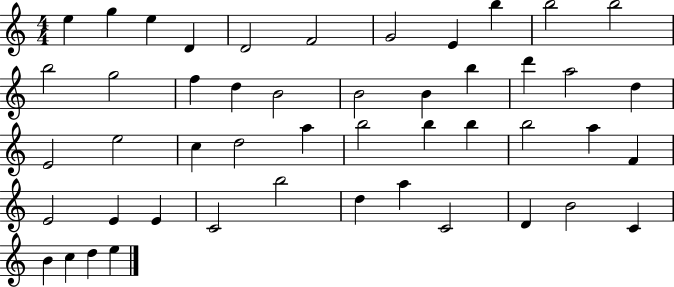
E5/q G5/q E5/q D4/q D4/h F4/h G4/h E4/q B5/q B5/h B5/h B5/h G5/h F5/q D5/q B4/h B4/h B4/q B5/q D6/q A5/h D5/q E4/h E5/h C5/q D5/h A5/q B5/h B5/q B5/q B5/h A5/q F4/q E4/h E4/q E4/q C4/h B5/h D5/q A5/q C4/h D4/q B4/h C4/q B4/q C5/q D5/q E5/q